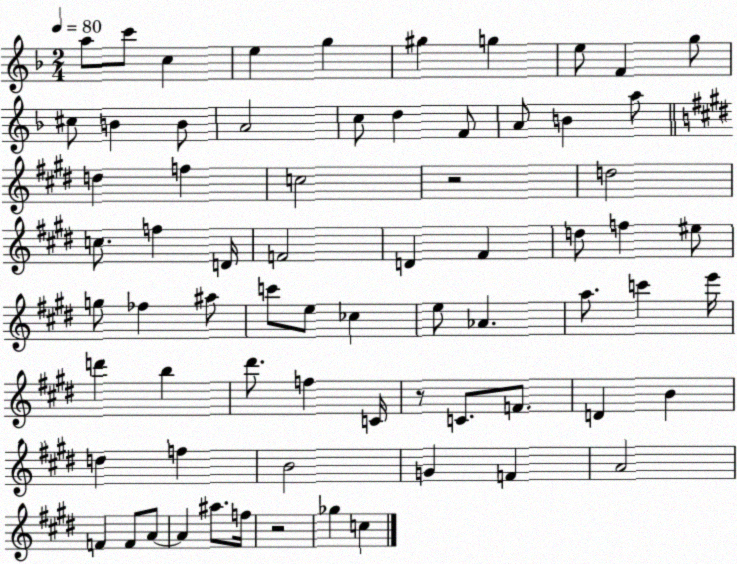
X:1
T:
M:2/4
L:1/8
Q:1/4=80
K:F
a c' c2 | e2 g2 | ^g2 =g2 | e F2 g |
^c =B2 =B | A4 | c d2 F | A =B2 a ||
K:E
=d2 =f2 | =c4 | z4 | =d4 |
=c3/2 =f2 =D/2 | =F4 | =D2 F2 | =d =f2 ^e |
=g _f2 ^a | =c' e _c2 | e _A3 | a3/2 =c'2 e'/2 |
=d'2 b2 | d'3/2 =f2 =C/2 | z =C3/2 =F3/2 | =D2 B2 |
=d2 =f2 | B4 | =G2 =F2 | A4 |
=F2 =F A- | A2 ^a3/2 =f/2 | z4 | _g2 =c2 |]